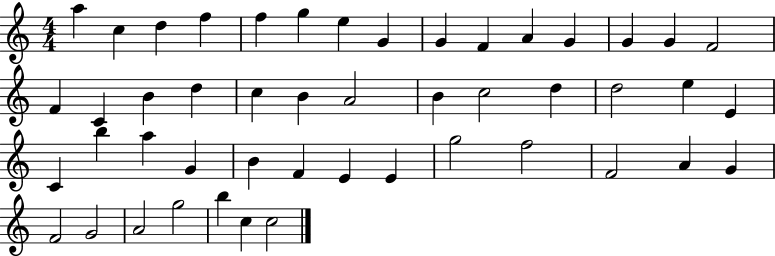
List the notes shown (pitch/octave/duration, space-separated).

A5/q C5/q D5/q F5/q F5/q G5/q E5/q G4/q G4/q F4/q A4/q G4/q G4/q G4/q F4/h F4/q C4/q B4/q D5/q C5/q B4/q A4/h B4/q C5/h D5/q D5/h E5/q E4/q C4/q B5/q A5/q G4/q B4/q F4/q E4/q E4/q G5/h F5/h F4/h A4/q G4/q F4/h G4/h A4/h G5/h B5/q C5/q C5/h